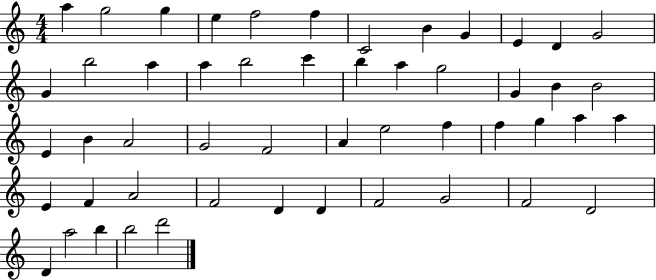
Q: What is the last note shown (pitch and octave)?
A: D6